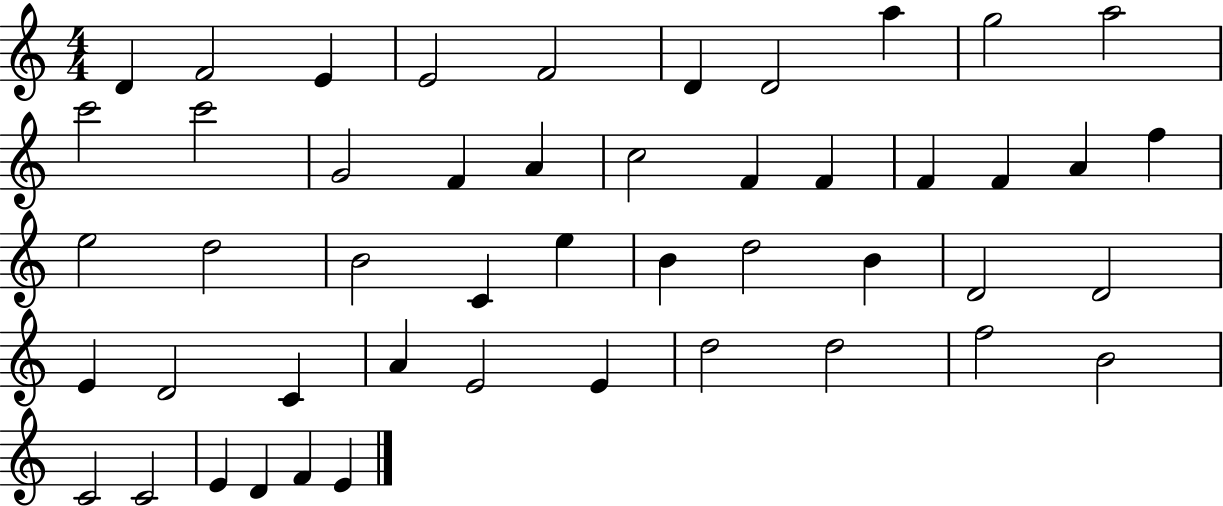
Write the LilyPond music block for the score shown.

{
  \clef treble
  \numericTimeSignature
  \time 4/4
  \key c \major
  d'4 f'2 e'4 | e'2 f'2 | d'4 d'2 a''4 | g''2 a''2 | \break c'''2 c'''2 | g'2 f'4 a'4 | c''2 f'4 f'4 | f'4 f'4 a'4 f''4 | \break e''2 d''2 | b'2 c'4 e''4 | b'4 d''2 b'4 | d'2 d'2 | \break e'4 d'2 c'4 | a'4 e'2 e'4 | d''2 d''2 | f''2 b'2 | \break c'2 c'2 | e'4 d'4 f'4 e'4 | \bar "|."
}